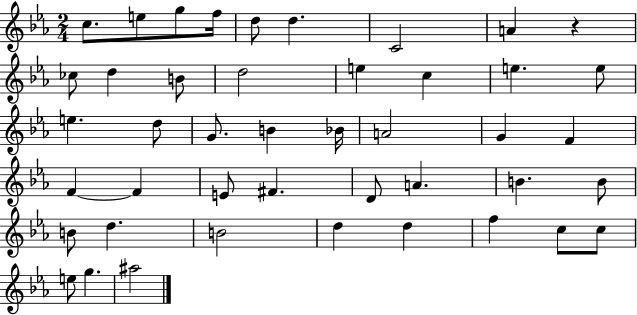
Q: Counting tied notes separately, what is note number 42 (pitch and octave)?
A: G5